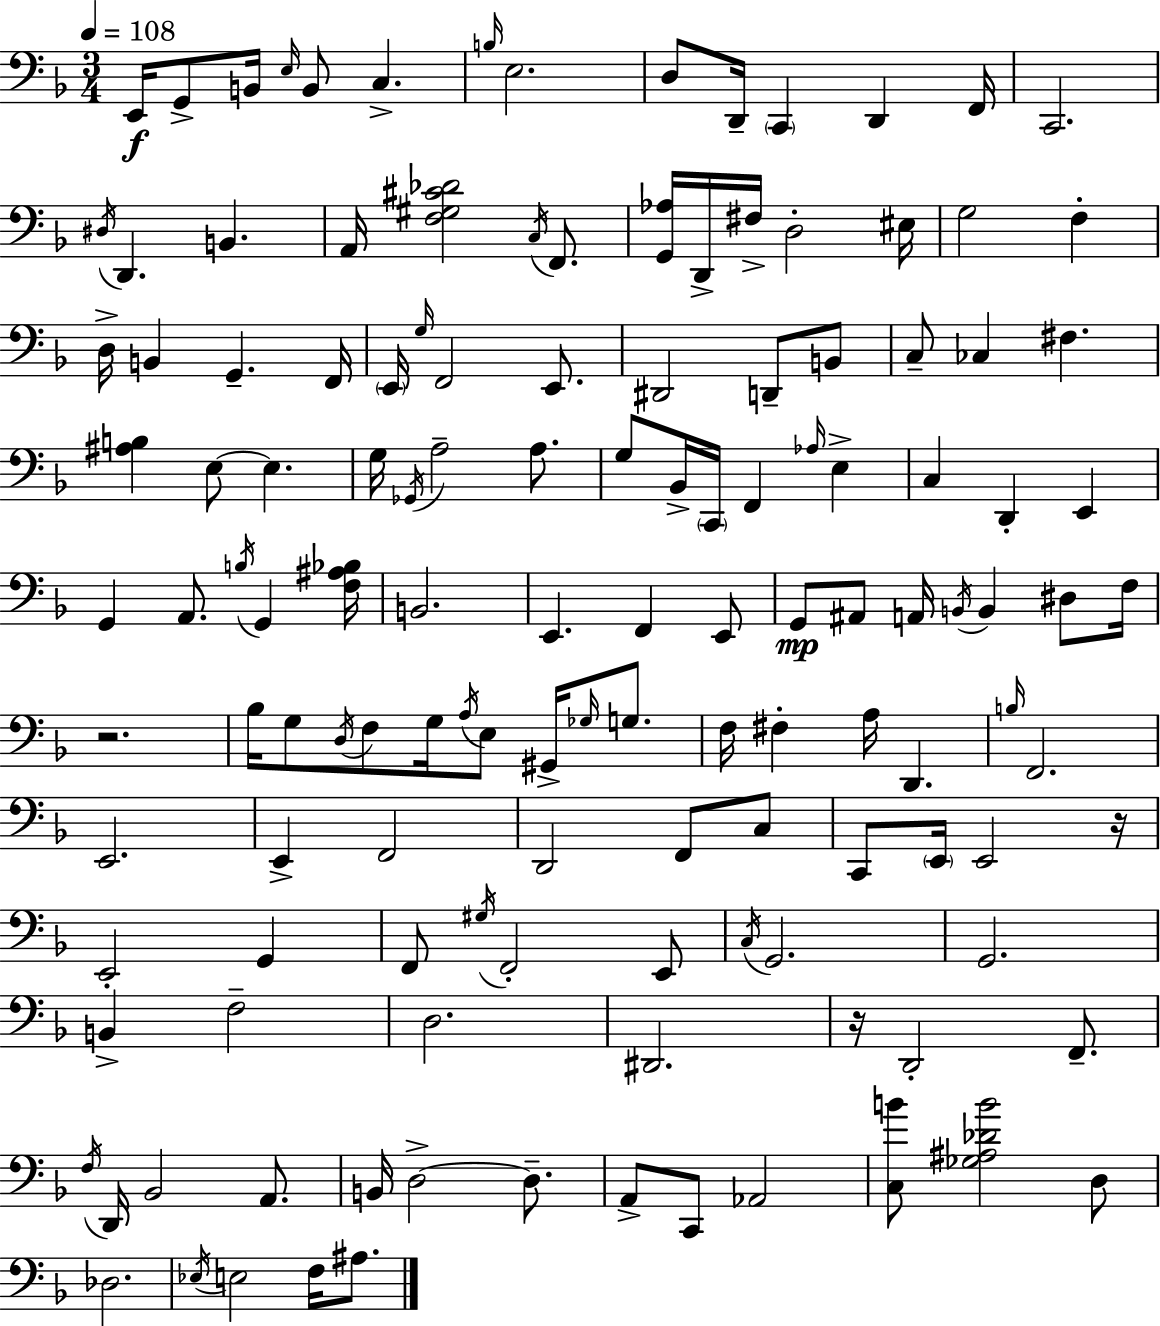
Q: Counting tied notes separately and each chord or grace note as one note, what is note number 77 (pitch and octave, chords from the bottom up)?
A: D3